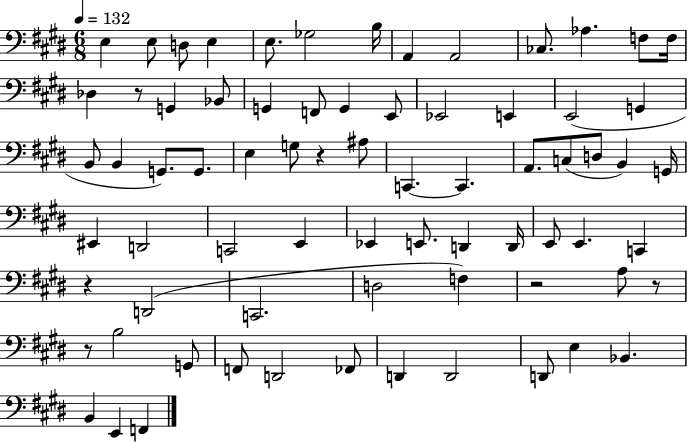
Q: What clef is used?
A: bass